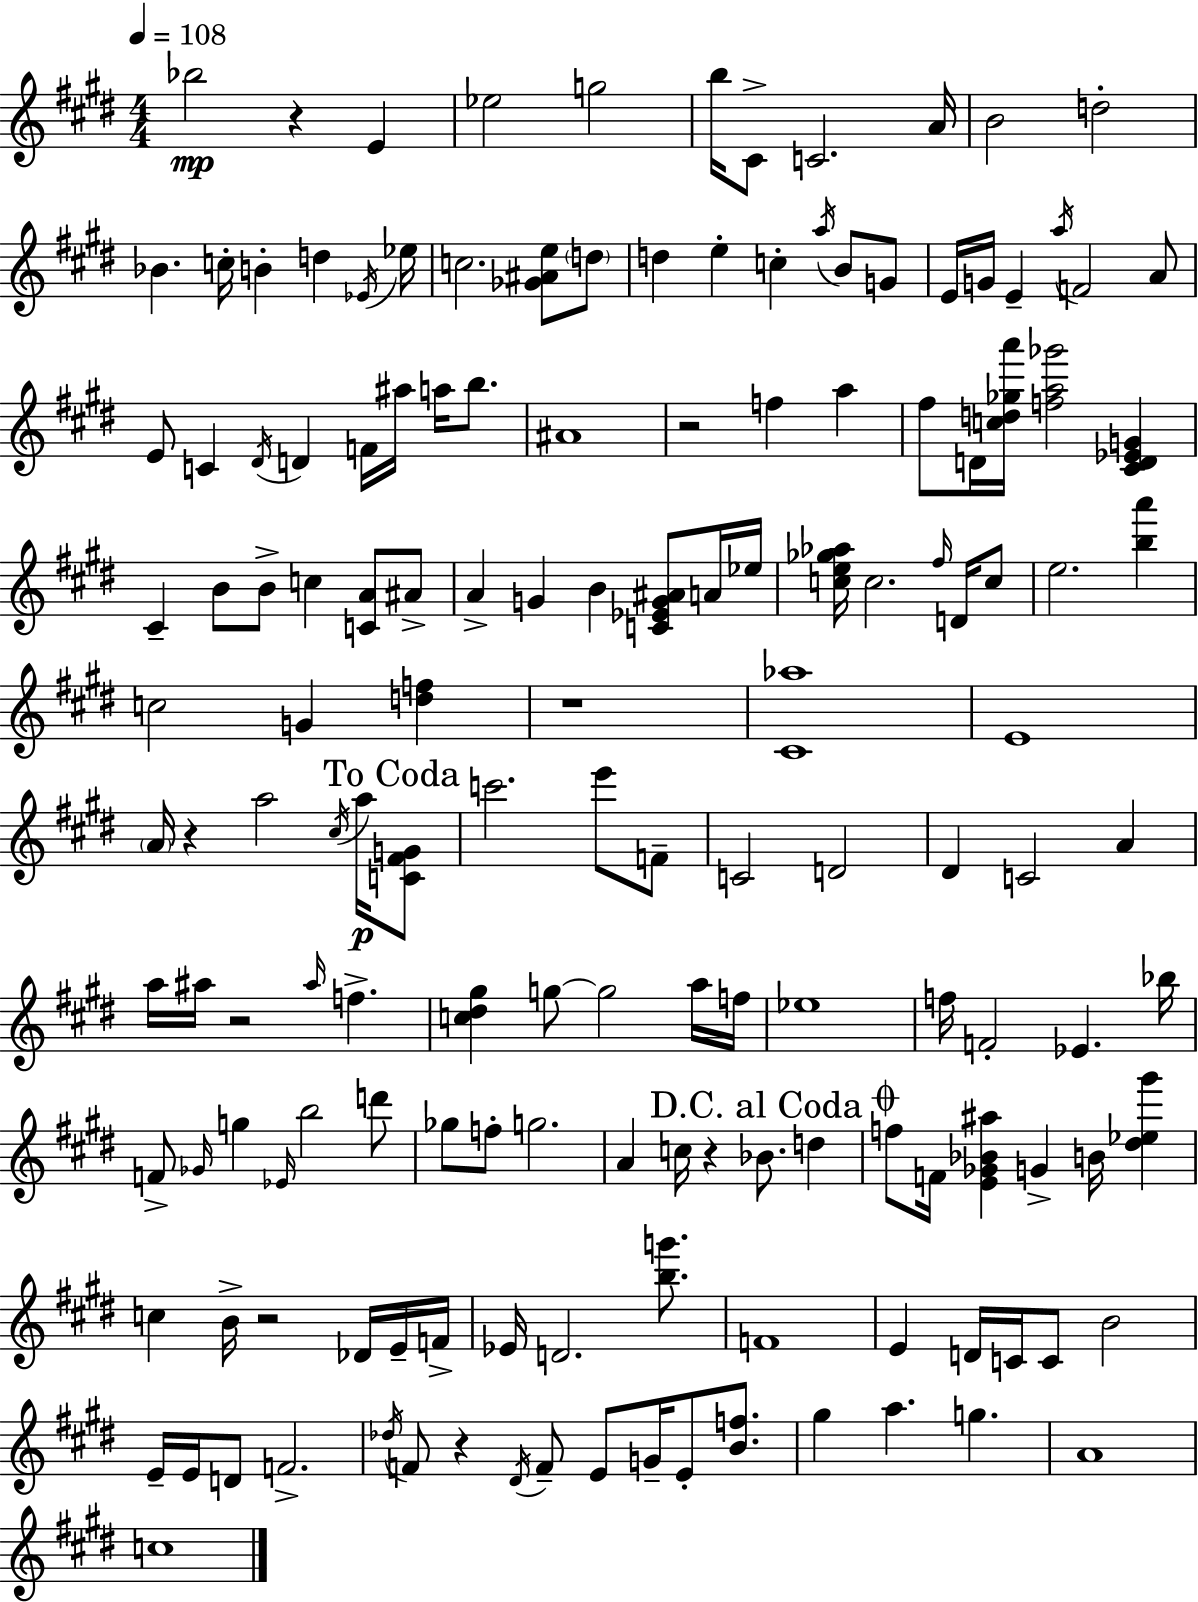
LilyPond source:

{
  \clef treble
  \numericTimeSignature
  \time 4/4
  \key e \major
  \tempo 4 = 108
  bes''2\mp r4 e'4 | ees''2 g''2 | b''16 cis'8-> c'2. a'16 | b'2 d''2-. | \break bes'4. c''16-. b'4-. d''4 \acciaccatura { ees'16 } ees''16 | c''2. <ges' ais' e''>8 \parenthesize d''8 | d''4 e''4-. c''4-. \acciaccatura { a''16 } b'8 g'8 | e'16 g'16 e'4-- \acciaccatura { a''16 } f'2 a'8 | \break e'8 c'4 \acciaccatura { dis'16 } d'4 f'16 ais''16 a''16 b''8. | ais'1 | r2 f''4 a''4 | fis''8 d'16 <c'' d'' ges'' a'''>16 <f'' a'' ges'''>2 <cis' d' ees' g'>4 | \break cis'4-- b'8 b'8-> c''4 <c' a'>8 ais'8-> | a'4-> g'4 b'4 <c' ees' g' ais'>8 a'16 ees''16 | <c'' e'' ges'' aes''>16 c''2. \grace { fis''16 } d'16 c''8 | e''2. <b'' a'''>4 | \break c''2 g'4 <d'' f''>4 | r1 | <cis' aes''>1 | e'1 | \break \parenthesize a'16 r4 a''2 \acciaccatura { cis''16 } a''16\p <c' fis' g'>8 | \once \override Score.RehearsalMark.break-visibility = #begin-of-line-invisible \once \override Score.RehearsalMark.self-alignment-X = #RIGHT \mark "To Coda" c'''2. e'''8 f'8-- | c'2 d'2 | dis'4 c'2 a'4 | \break a''16 ais''16 r2 \grace { ais''16 } f''4.-> | <c'' dis'' gis''>4 g''8~ g''2 a''16 f''16 | ees''1 | f''16 f'2-. ees'4. bes''16 | \break f'8-> \grace { ges'16 } g''4 \grace { ees'16 } b''2 d'''8 | ges''8 f''8-. g''2. | a'4 c''16 r4 bes'8. d''4 | \once \override Score.RehearsalMark.break-visibility = #begin-of-line-invisible \once \override Score.RehearsalMark.self-alignment-X = #RIGHT \mark "D.C. al Coda" <>^\markup { \musicglyph "scripts.coda" } f''8 f'16 <e' ges' bes' ais''>4 g'4-> b'16 <dis'' ees'' gis'''>4 | \break c''4 b'16-> r2 des'16 e'16-- f'16-> | ees'16 d'2. <b'' g'''>8. | f'1 | e'4 d'16 c'16 c'8 b'2 | \break e'16-- e'16 d'8 f'2.-> | \acciaccatura { des''16 } f'8 r4 \acciaccatura { dis'16 } f'8-- e'8 g'16-- e'8-. <b' f''>8. | gis''4 a''4. g''4. | a'1 | \break c''1 | \bar "|."
}